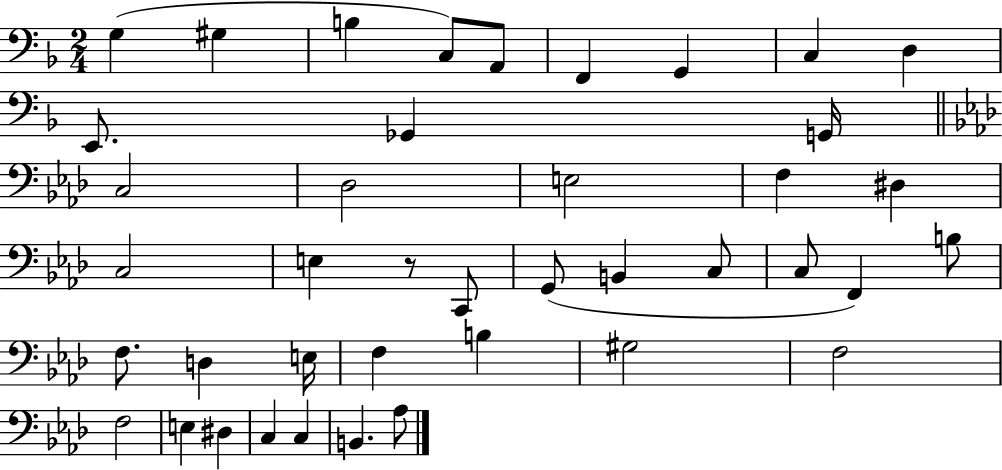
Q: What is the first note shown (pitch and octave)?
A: G3